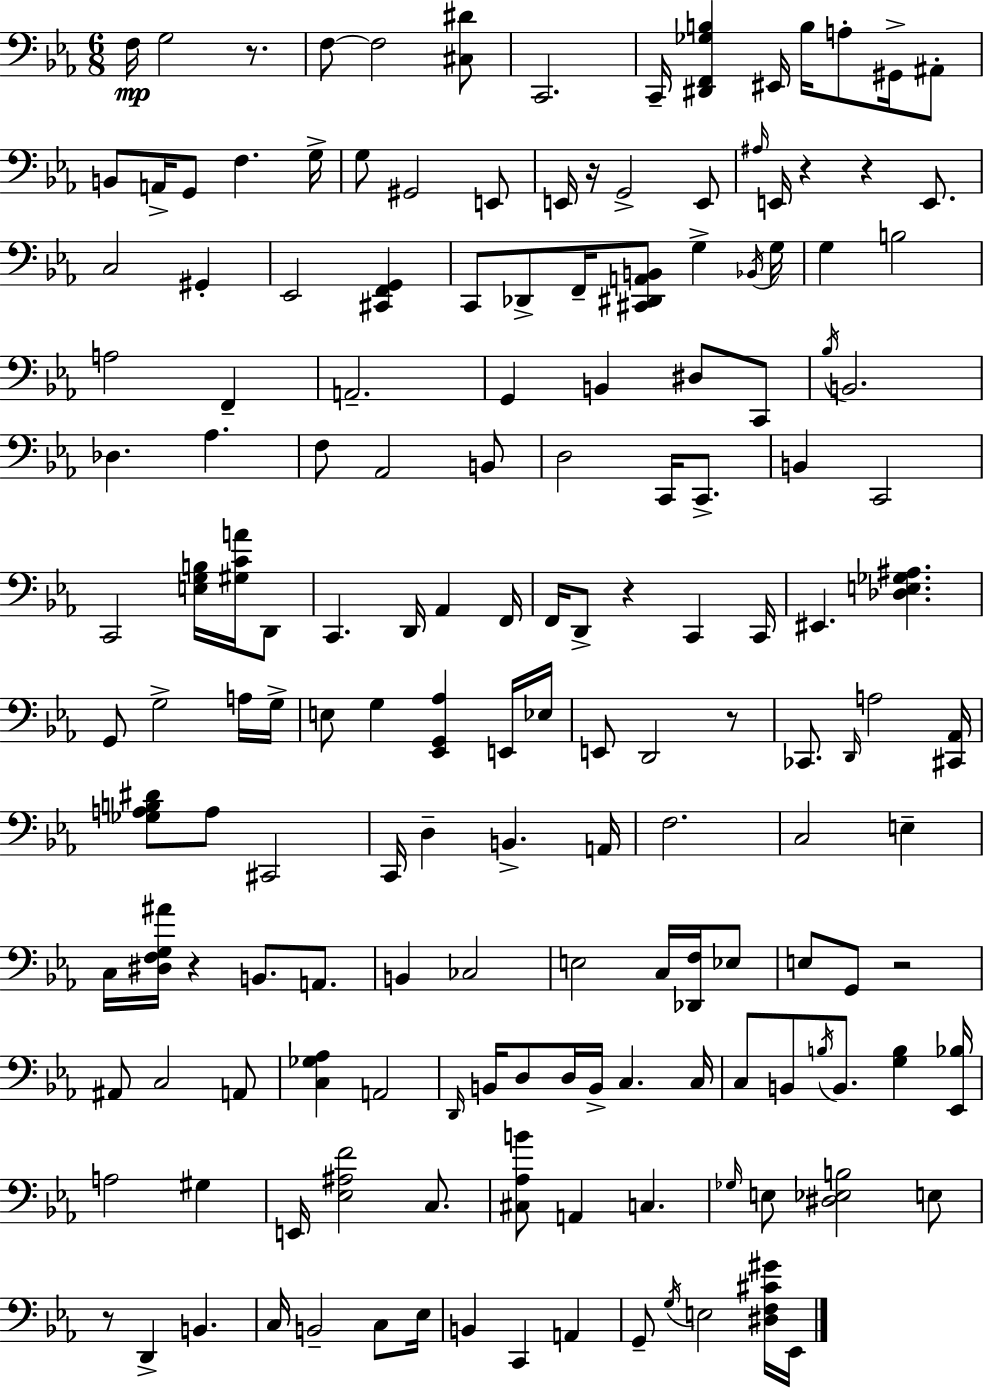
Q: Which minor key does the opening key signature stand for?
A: C minor